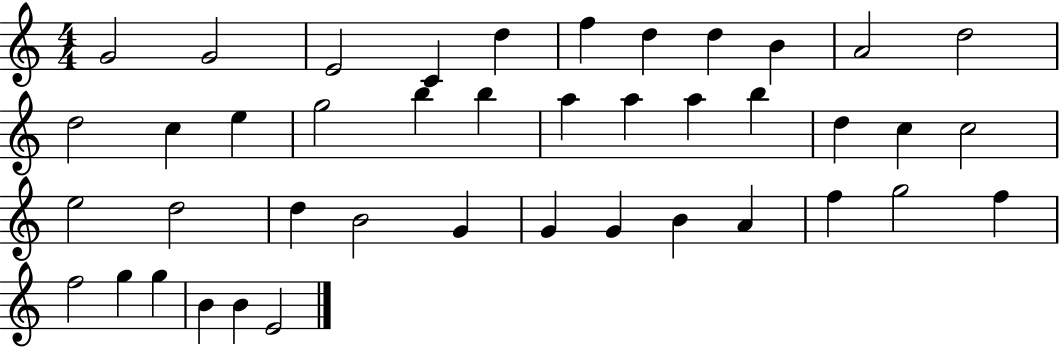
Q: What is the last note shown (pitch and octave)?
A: E4